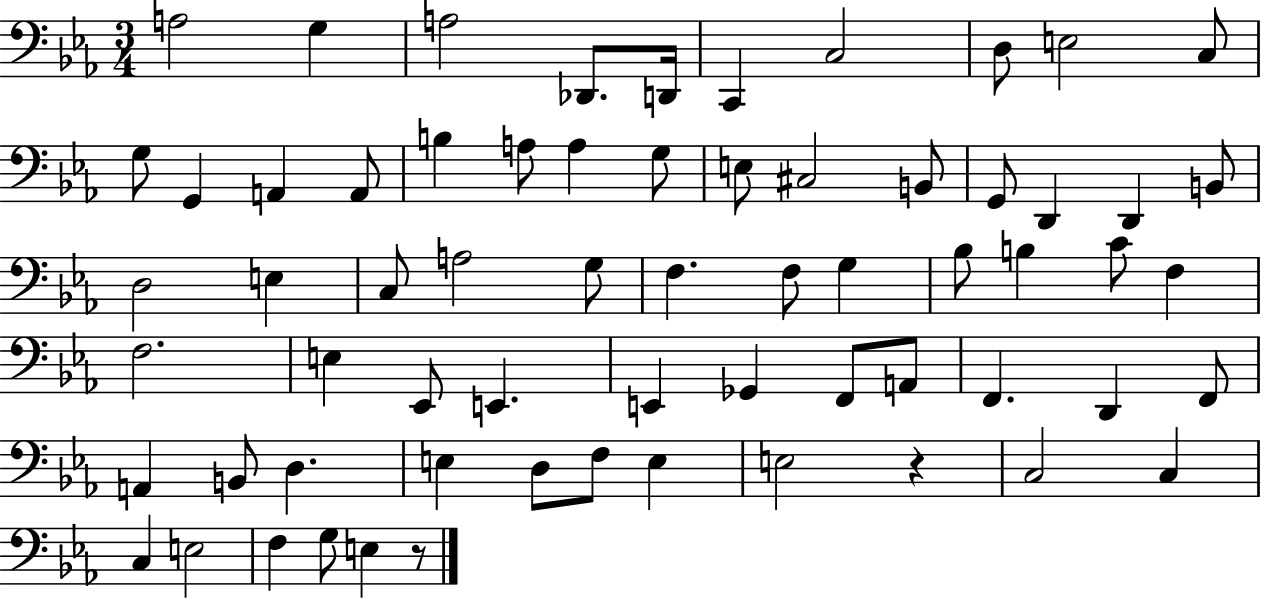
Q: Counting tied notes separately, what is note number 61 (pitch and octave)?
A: F3